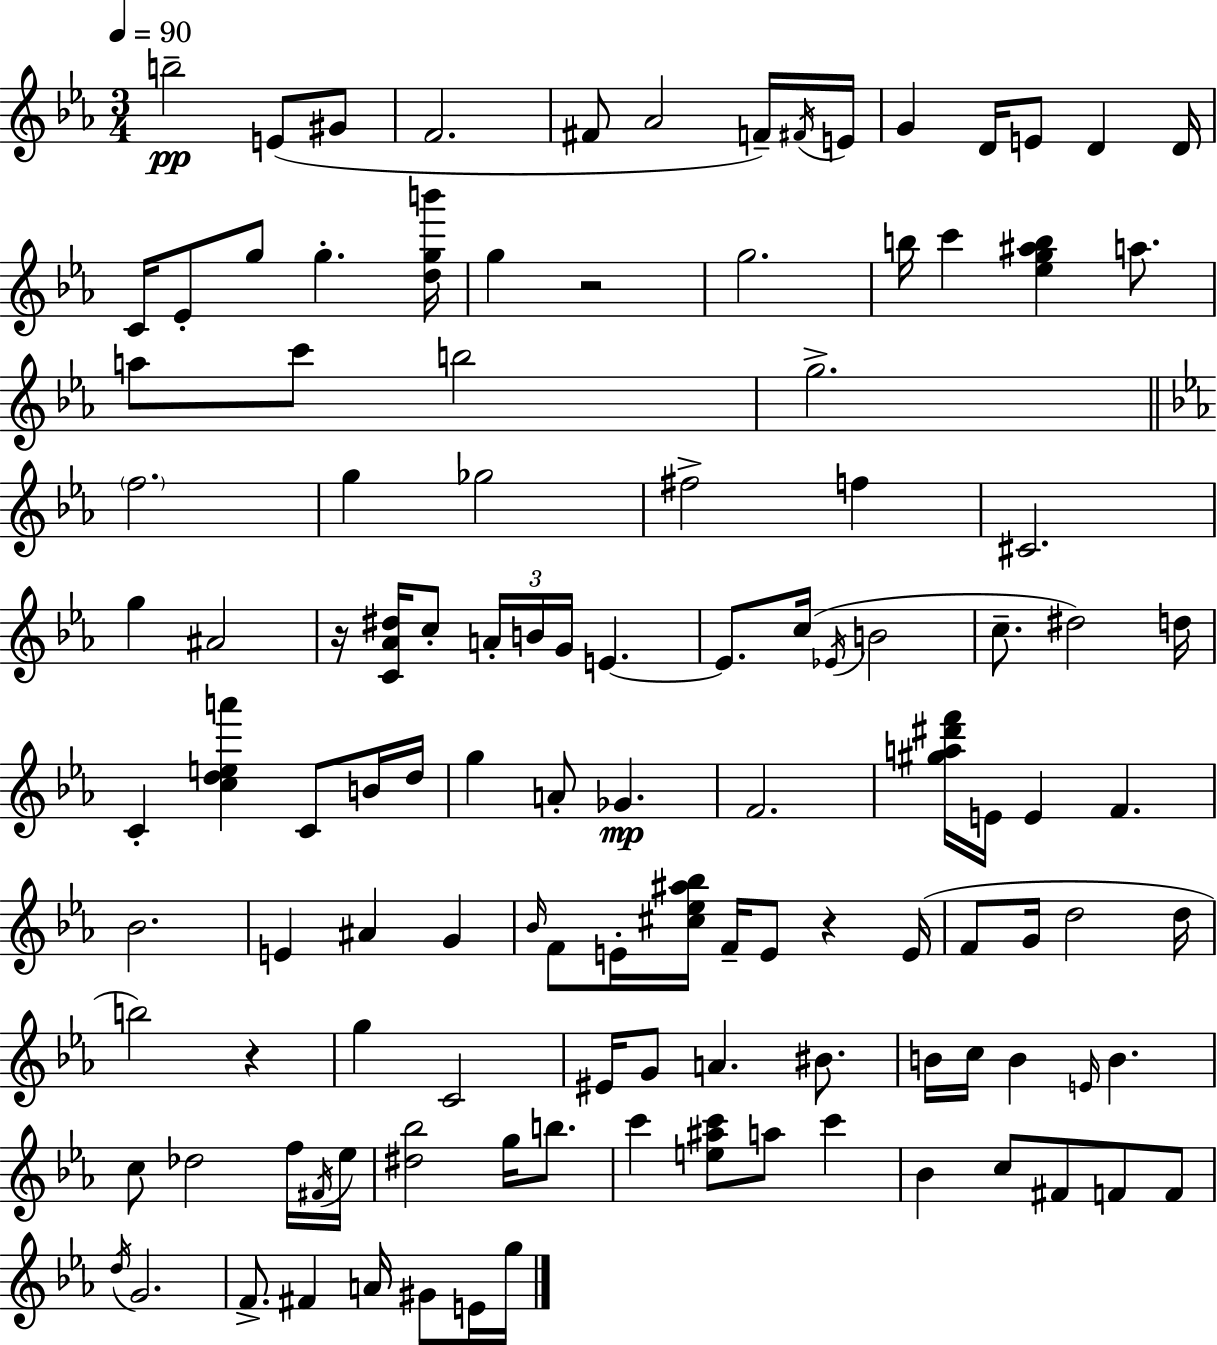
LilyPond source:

{
  \clef treble
  \numericTimeSignature
  \time 3/4
  \key ees \major
  \tempo 4 = 90
  b''2--\pp e'8( gis'8 | f'2. | fis'8 aes'2 f'16--) \acciaccatura { fis'16 } e'16 | g'4 d'16 e'8 d'4 d'16 | \break c'16 ees'8-. g''8 g''4.-. <d'' g'' b'''>16 | g''4 r2 | g''2. | b''16 c'''4 <ees'' g'' ais'' b''>4 a''8. | \break a''8 c'''8 b''2 | g''2.-> | \bar "||" \break \key ees \major \parenthesize f''2. | g''4 ges''2 | fis''2-> f''4 | cis'2. | \break g''4 ais'2 | r16 <c' aes' dis''>16 c''8-. \tuplet 3/2 { a'16-. b'16 g'16 } e'4.~ | e'8. c''16( \acciaccatura { ees'16 } b'2 | c''8.-- dis''2) d''16 | \break c'4-. <c'' d'' e'' a'''>4 c'8 b'16 d''16 | g''4 a'8-. ges'4.\mp | f'2. | <gis'' a'' dis''' f'''>16 e'16 e'4 f'4. | \break bes'2. | e'4 ais'4 g'4 | \grace { bes'16 } f'8 e'16-. <cis'' ees'' ais'' bes''>16 f'16-- e'8 r4 e'16( | f'8 g'16 d''2 d''16 | \break b''2) r4 | g''4 c'2 | eis'16 g'8 a'4. bis'8. | b'16 c''16 b'4 \grace { e'16 } b'4. | \break c''8 des''2 f''16 \acciaccatura { fis'16 } ees''16 | <dis'' bes''>2 g''16 b''8. | c'''4 <e'' ais'' c'''>8 a''8 c'''4 | bes'4 c''8 fis'8 f'8 f'8 | \break \acciaccatura { d''16 } g'2. | f'8.-> fis'4 a'16 gis'8 e'16 g''16 | \bar "|."
}